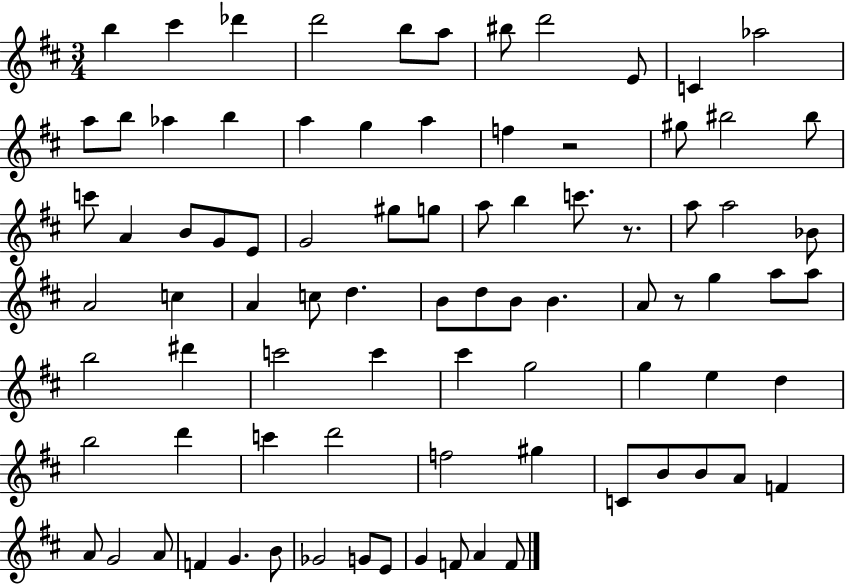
X:1
T:
M:3/4
L:1/8
K:D
b2 c'2 _d'2 | d'4 b a | ^b d'4 E | =C2 _a4 |
a b _a2 b2 | a2 g2 a2 | =f2 z4 | ^g ^b4 ^b |
=c' A2 B G E | G4 ^g =g | a b2 =c'3/2 z3/2 | a a4 _B |
A4 =c2 | A2 =c d3 | B d B B3 | A z g2 a a |
b4 ^d'2 | =c'4 =c'2 | c'2 g4 | g2 e2 d2 |
b4 d'2 | =c'2 d'4 | =f4 ^g2 | =C B B A =F2 |
A G4 A | =F2 G3 B | _G4 =G E | G2 =F A2 =F |]